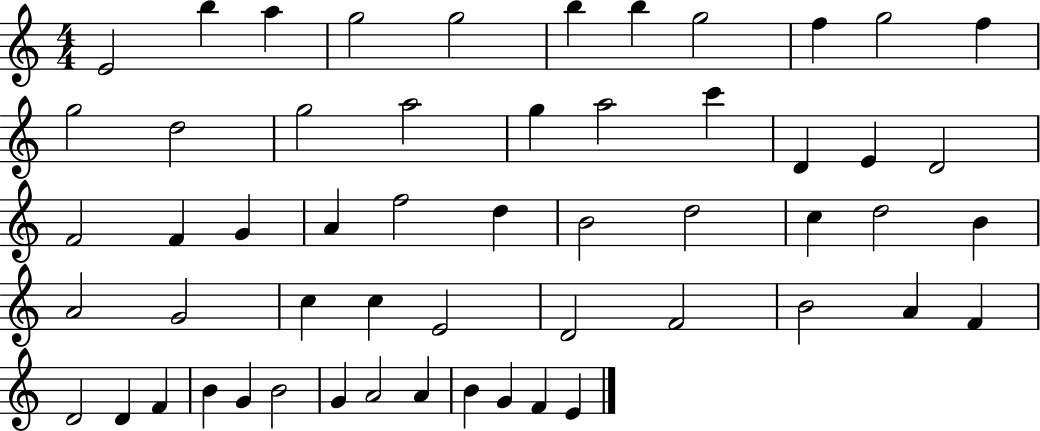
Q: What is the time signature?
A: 4/4